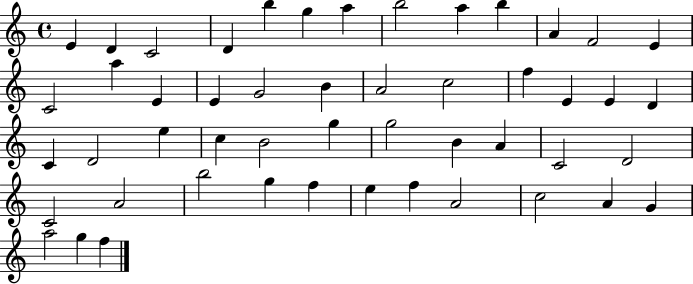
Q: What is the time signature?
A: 4/4